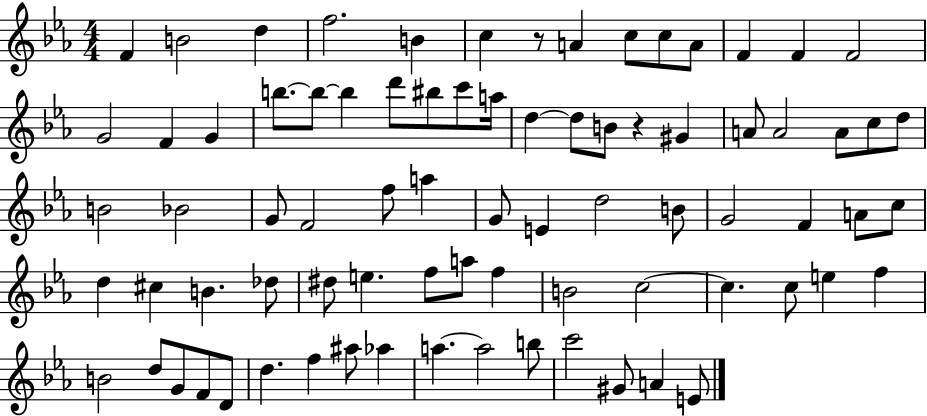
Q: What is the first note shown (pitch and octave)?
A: F4